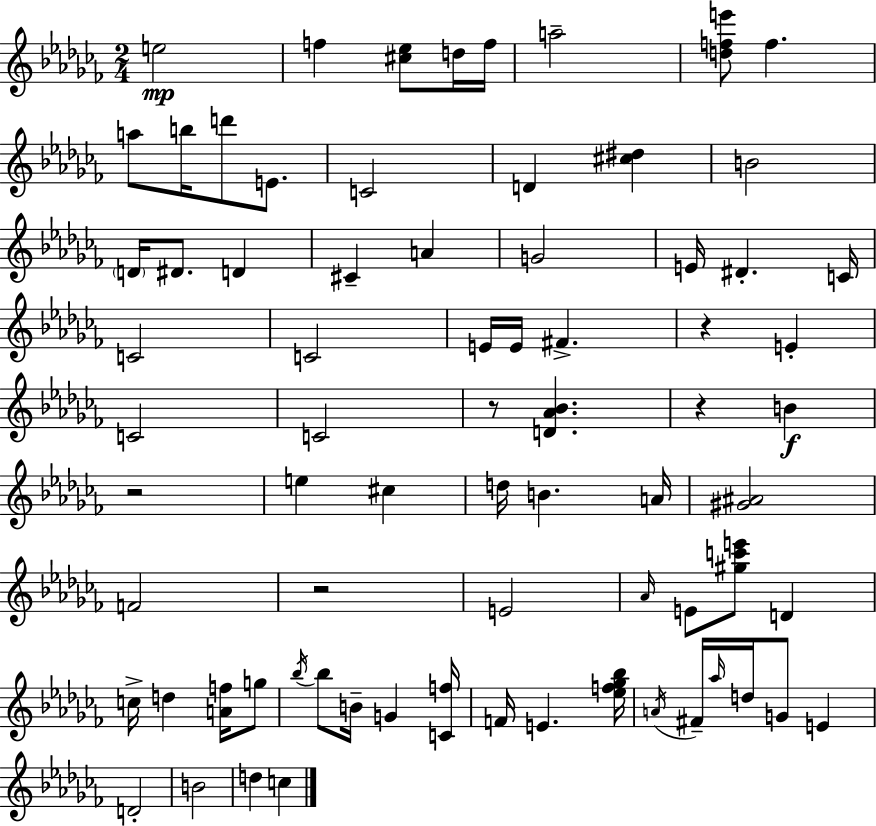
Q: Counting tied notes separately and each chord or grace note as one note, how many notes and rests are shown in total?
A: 74